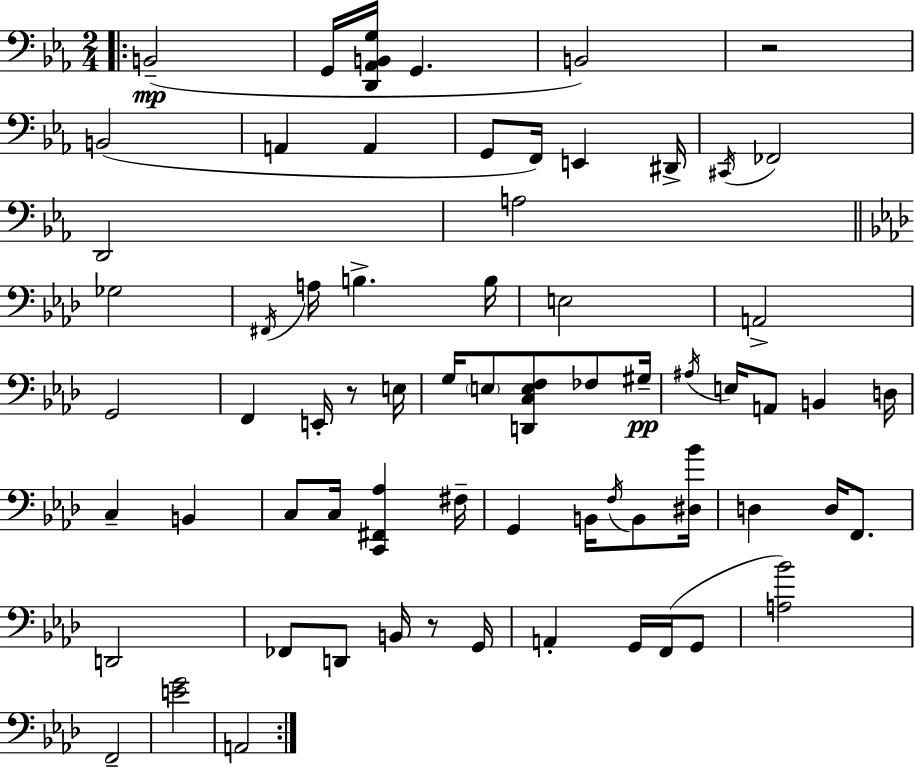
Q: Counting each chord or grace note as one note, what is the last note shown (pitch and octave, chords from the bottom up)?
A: A2